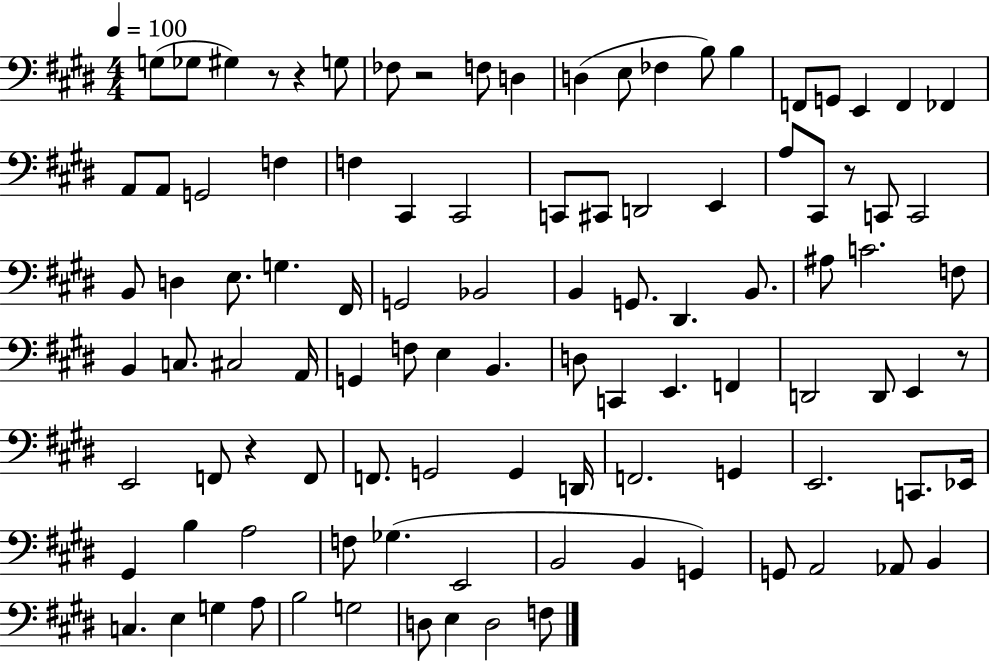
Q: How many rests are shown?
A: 6